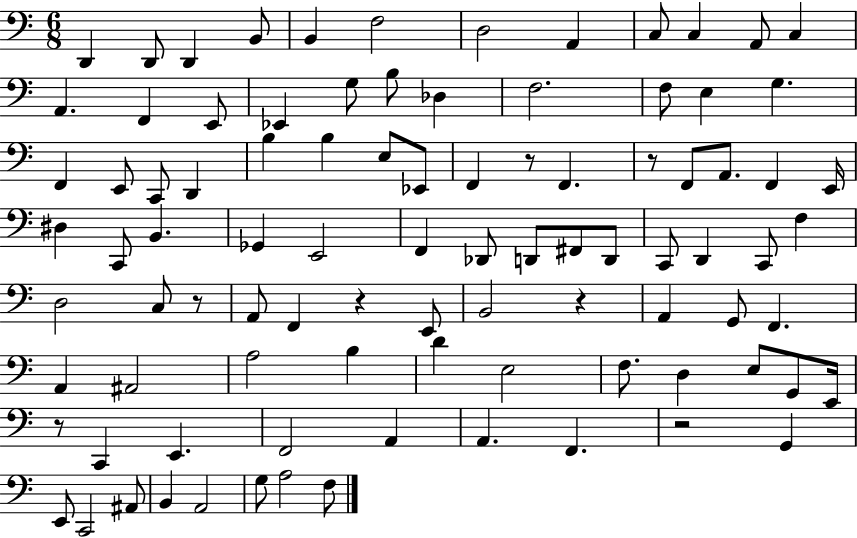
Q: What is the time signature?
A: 6/8